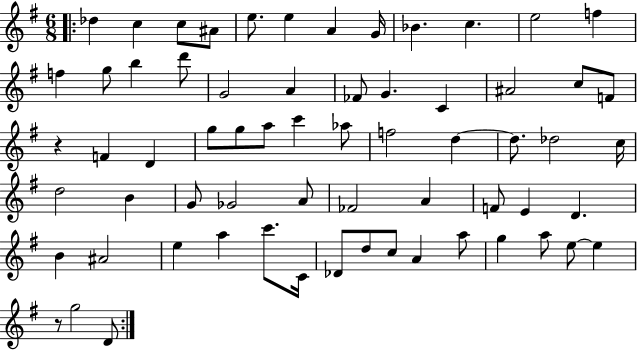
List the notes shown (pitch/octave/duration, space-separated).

Db5/q C5/q C5/e A#4/e E5/e. E5/q A4/q G4/s Bb4/q. C5/q. E5/h F5/q F5/q G5/e B5/q D6/e G4/h A4/q Fb4/e G4/q. C4/q A#4/h C5/e F4/e R/q F4/q D4/q G5/e G5/e A5/e C6/q Ab5/e F5/h D5/q D5/e. Db5/h C5/s D5/h B4/q G4/e Gb4/h A4/e Fb4/h A4/q F4/e E4/q D4/q. B4/q A#4/h E5/q A5/q C6/e. C4/s Db4/e D5/e C5/e A4/q A5/e G5/q A5/e E5/e E5/q R/e G5/h D4/e